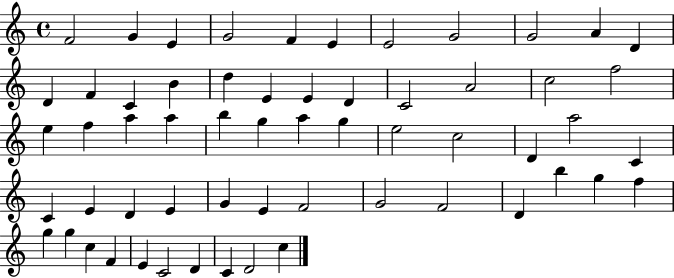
F4/h G4/q E4/q G4/h F4/q E4/q E4/h G4/h G4/h A4/q D4/q D4/q F4/q C4/q B4/q D5/q E4/q E4/q D4/q C4/h A4/h C5/h F5/h E5/q F5/q A5/q A5/q B5/q G5/q A5/q G5/q E5/h C5/h D4/q A5/h C4/q C4/q E4/q D4/q E4/q G4/q E4/q F4/h G4/h F4/h D4/q B5/q G5/q F5/q G5/q G5/q C5/q F4/q E4/q C4/h D4/q C4/q D4/h C5/q